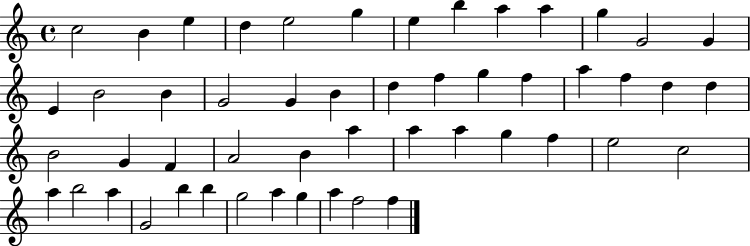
C5/h B4/q E5/q D5/q E5/h G5/q E5/q B5/q A5/q A5/q G5/q G4/h G4/q E4/q B4/h B4/q G4/h G4/q B4/q D5/q F5/q G5/q F5/q A5/q F5/q D5/q D5/q B4/h G4/q F4/q A4/h B4/q A5/q A5/q A5/q G5/q F5/q E5/h C5/h A5/q B5/h A5/q G4/h B5/q B5/q G5/h A5/q G5/q A5/q F5/h F5/q